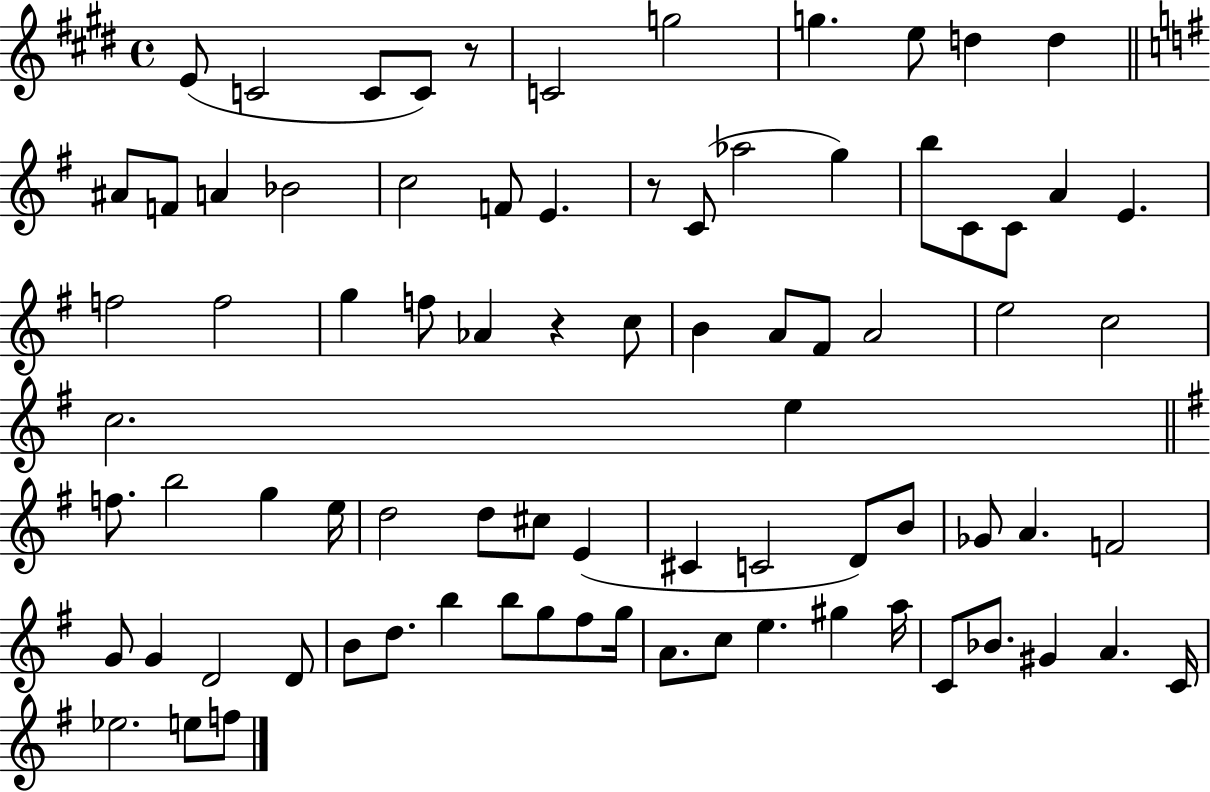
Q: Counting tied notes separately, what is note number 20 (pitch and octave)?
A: G5